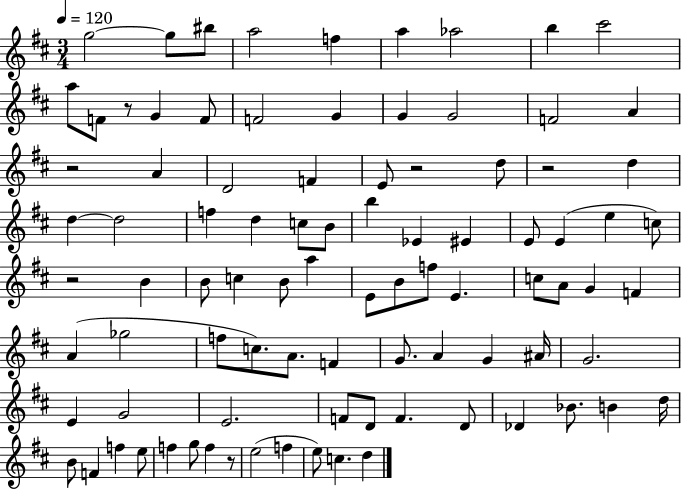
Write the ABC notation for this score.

X:1
T:
M:3/4
L:1/8
Q:1/4=120
K:D
g4- g ^b | a4 =f2 | a2 _a4 | b2 c'4 |
a =F z G2 =F | =F4 G2 | G2 G4 | =F4 A2 |
z4 A2 | D4 =F2 | E z4 d | z4 d2 |
d2- d4 | =f2 d2 =c B | b2 _E2 ^E2 | E (E2 e2 =c) |
z4 B2 | B =c2 B a2 | E B =f E3 | =c A G2 =F2 |
(A2 _g4 | =f =c3/2) A3/2 =F2 | G3/2 A2 G2 ^A/2 | G6 |
E2 G4 | E6 | =F D =F3 D | _D2 _B3/2 =B2 =d/2 |
B =F2 =f2 e | =f2 g =f2 z | (e4 =f2 | e) =c3 d2 |]